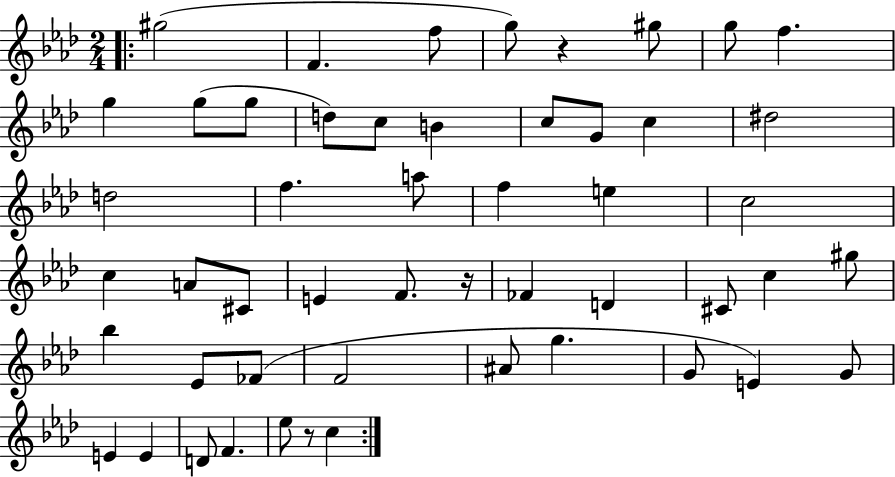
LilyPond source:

{
  \clef treble
  \numericTimeSignature
  \time 2/4
  \key aes \major
  \repeat volta 2 { \bar ".|:" gis''2( | f'4. f''8 | g''8) r4 gis''8 | g''8 f''4. | \break g''4 g''8( g''8 | d''8) c''8 b'4 | c''8 g'8 c''4 | dis''2 | \break d''2 | f''4. a''8 | f''4 e''4 | c''2 | \break c''4 a'8 cis'8 | e'4 f'8. r16 | fes'4 d'4 | cis'8 c''4 gis''8 | \break bes''4 ees'8 fes'8( | f'2 | ais'8 g''4. | g'8 e'4) g'8 | \break e'4 e'4 | d'8 f'4. | ees''8 r8 c''4 | }
}